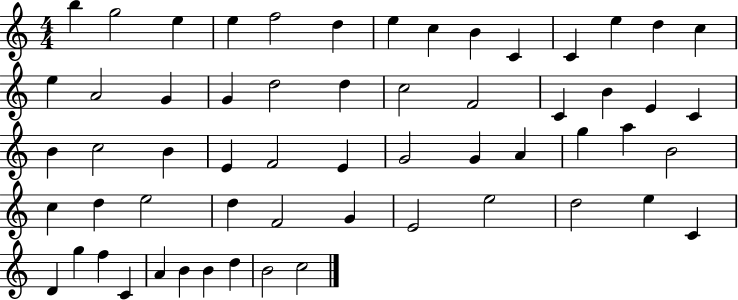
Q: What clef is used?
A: treble